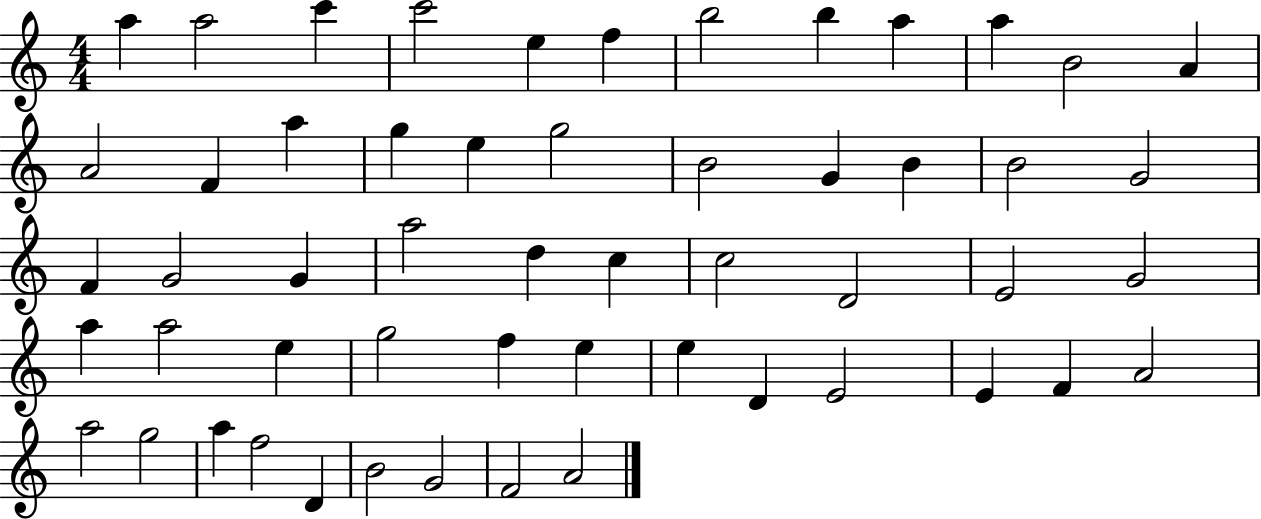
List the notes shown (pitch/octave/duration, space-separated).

A5/q A5/h C6/q C6/h E5/q F5/q B5/h B5/q A5/q A5/q B4/h A4/q A4/h F4/q A5/q G5/q E5/q G5/h B4/h G4/q B4/q B4/h G4/h F4/q G4/h G4/q A5/h D5/q C5/q C5/h D4/h E4/h G4/h A5/q A5/h E5/q G5/h F5/q E5/q E5/q D4/q E4/h E4/q F4/q A4/h A5/h G5/h A5/q F5/h D4/q B4/h G4/h F4/h A4/h